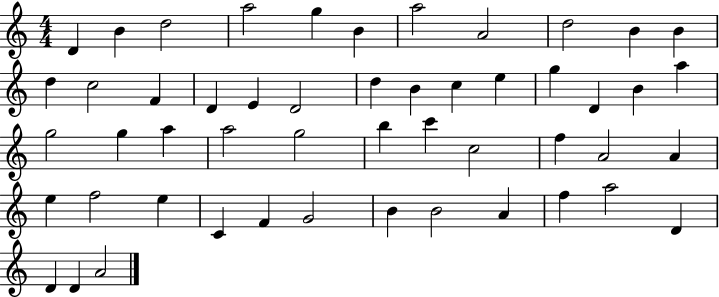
{
  \clef treble
  \numericTimeSignature
  \time 4/4
  \key c \major
  d'4 b'4 d''2 | a''2 g''4 b'4 | a''2 a'2 | d''2 b'4 b'4 | \break d''4 c''2 f'4 | d'4 e'4 d'2 | d''4 b'4 c''4 e''4 | g''4 d'4 b'4 a''4 | \break g''2 g''4 a''4 | a''2 g''2 | b''4 c'''4 c''2 | f''4 a'2 a'4 | \break e''4 f''2 e''4 | c'4 f'4 g'2 | b'4 b'2 a'4 | f''4 a''2 d'4 | \break d'4 d'4 a'2 | \bar "|."
}